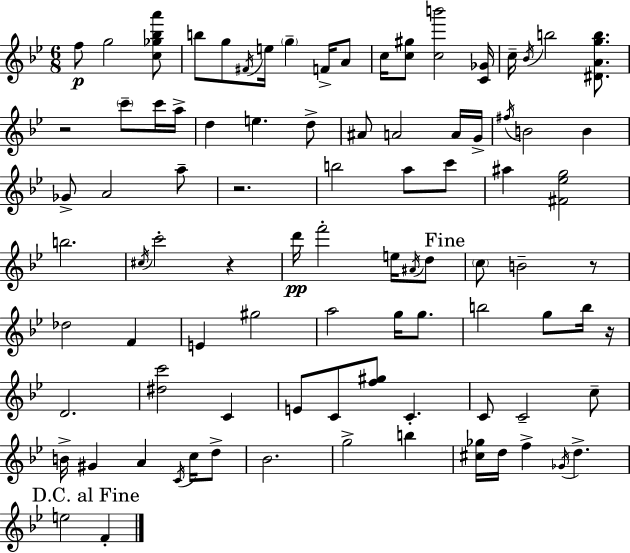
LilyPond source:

{
  \clef treble
  \numericTimeSignature
  \time 6/8
  \key g \minor
  f''8\p g''2 <c'' ges'' bes'' a'''>8 | b''8 g''8 \acciaccatura { fis'16 } e''16 \parenthesize g''4-- f'16-> a'8 | c''16 <c'' gis''>8 <c'' b'''>2 <c' ges'>16 | c''16-- \acciaccatura { bes'16 } b''2 <dis' a' g'' b''>8. | \break r2 \parenthesize c'''8-- c'''16 a''16-> | d''4 e''4. d''8-> | ais'8 a'2 a'16 g'16-> | \acciaccatura { fis''16 } b'2 b'4 | \break ges'8-> a'2 a''8-- | r2. | b''2 a''8 c'''8 | ais''4 <fis' ees'' g''>2 | \break b''2. | \acciaccatura { cis''16 } c'''2-. r4 | d'''16\pp f'''2-. e''16 \acciaccatura { ais'16 } d''8 | \once \override Score.RehearsalMark.break-visibility = #begin-of-line-invisible \once \override Score.RehearsalMark.self-alignment-X = #RIGHT \mark "Fine" \parenthesize c''8 b'2-- r8 | \break des''2 f'4 | e'4 gis''2 | a''2 g''16 g''8. | b''2 g''8 b''16 r16 | \break d'2. | <dis'' c'''>2 c'4 | e'8 c'8 <f'' gis''>8 c'4.-. | c'8 c'2-- c''8-- | \break b'16-> gis'4 a'4 \acciaccatura { c'16 } c''16 d''8-> | bes'2. | g''2-> b''4 | <cis'' ges''>16 d''16 f''4-> \acciaccatura { ges'16 } d''4.-> | \break e''2 f'4-. | \once \override Score.RehearsalMark.break-visibility = #begin-of-line-invisible \once \override Score.RehearsalMark.self-alignment-X = #RIGHT \mark "D.C. al Fine" \bar "|."
}